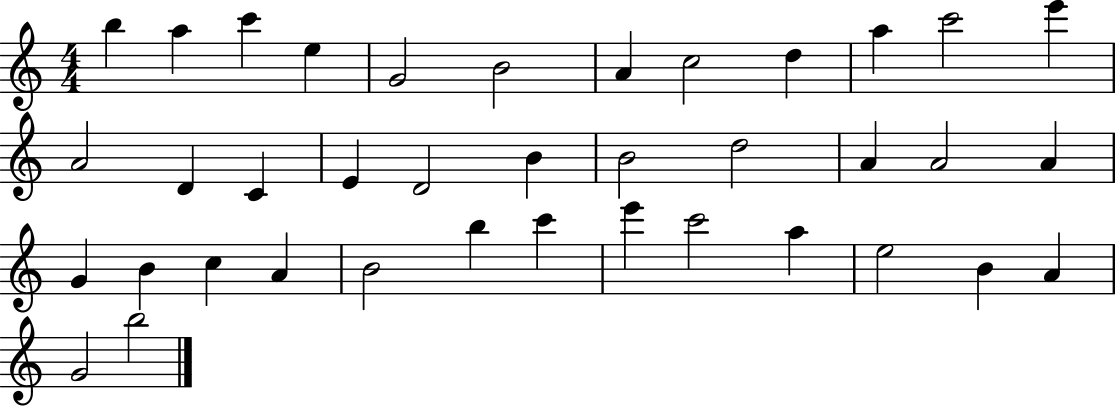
B5/q A5/q C6/q E5/q G4/h B4/h A4/q C5/h D5/q A5/q C6/h E6/q A4/h D4/q C4/q E4/q D4/h B4/q B4/h D5/h A4/q A4/h A4/q G4/q B4/q C5/q A4/q B4/h B5/q C6/q E6/q C6/h A5/q E5/h B4/q A4/q G4/h B5/h